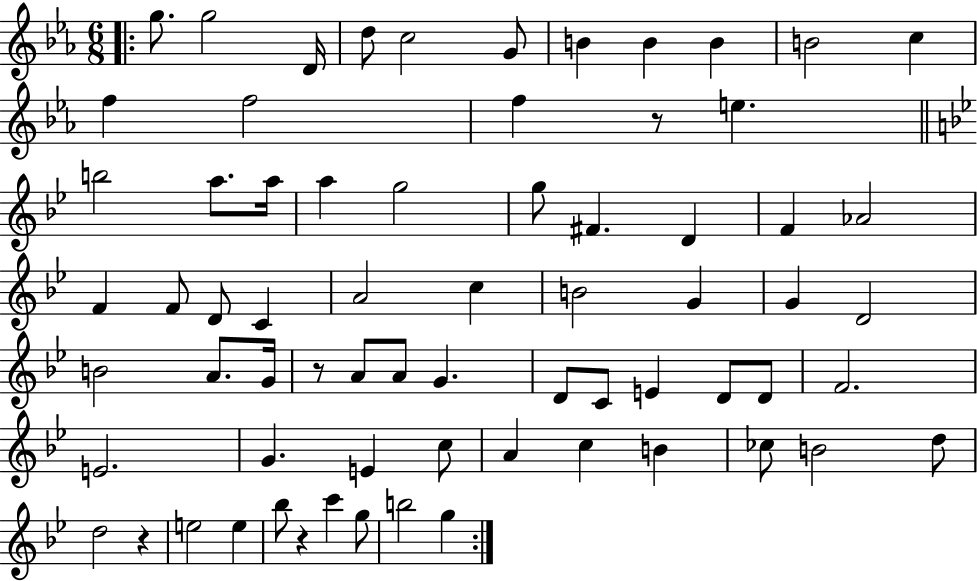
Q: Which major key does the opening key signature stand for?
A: Eb major